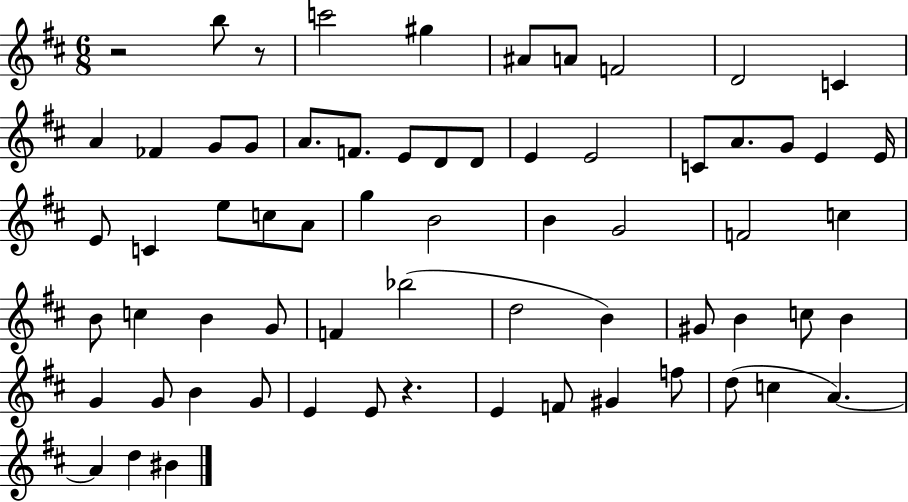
R/h B5/e R/e C6/h G#5/q A#4/e A4/e F4/h D4/h C4/q A4/q Fb4/q G4/e G4/e A4/e. F4/e. E4/e D4/e D4/e E4/q E4/h C4/e A4/e. G4/e E4/q E4/s E4/e C4/q E5/e C5/e A4/e G5/q B4/h B4/q G4/h F4/h C5/q B4/e C5/q B4/q G4/e F4/q Bb5/h D5/h B4/q G#4/e B4/q C5/e B4/q G4/q G4/e B4/q G4/e E4/q E4/e R/q. E4/q F4/e G#4/q F5/e D5/e C5/q A4/q. A4/q D5/q B#4/q